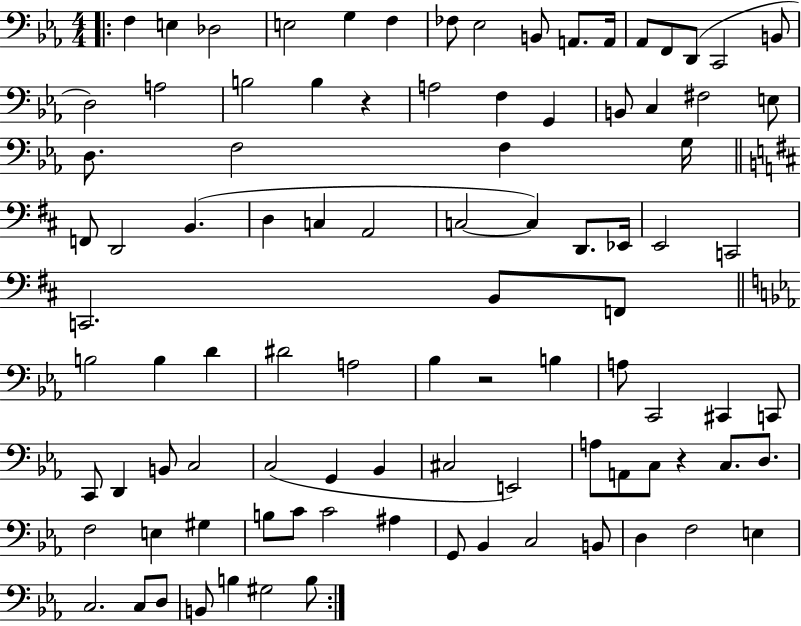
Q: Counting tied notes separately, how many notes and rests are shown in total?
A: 95